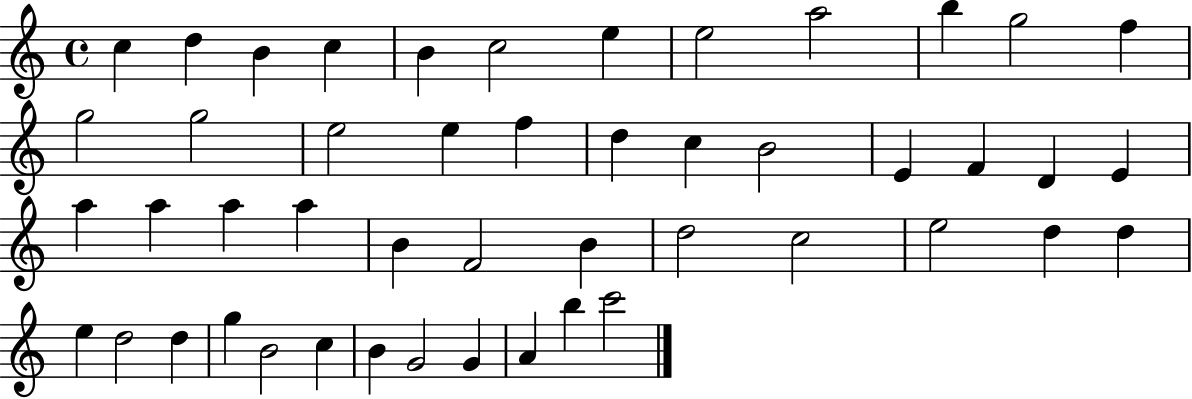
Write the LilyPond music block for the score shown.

{
  \clef treble
  \time 4/4
  \defaultTimeSignature
  \key c \major
  c''4 d''4 b'4 c''4 | b'4 c''2 e''4 | e''2 a''2 | b''4 g''2 f''4 | \break g''2 g''2 | e''2 e''4 f''4 | d''4 c''4 b'2 | e'4 f'4 d'4 e'4 | \break a''4 a''4 a''4 a''4 | b'4 f'2 b'4 | d''2 c''2 | e''2 d''4 d''4 | \break e''4 d''2 d''4 | g''4 b'2 c''4 | b'4 g'2 g'4 | a'4 b''4 c'''2 | \break \bar "|."
}